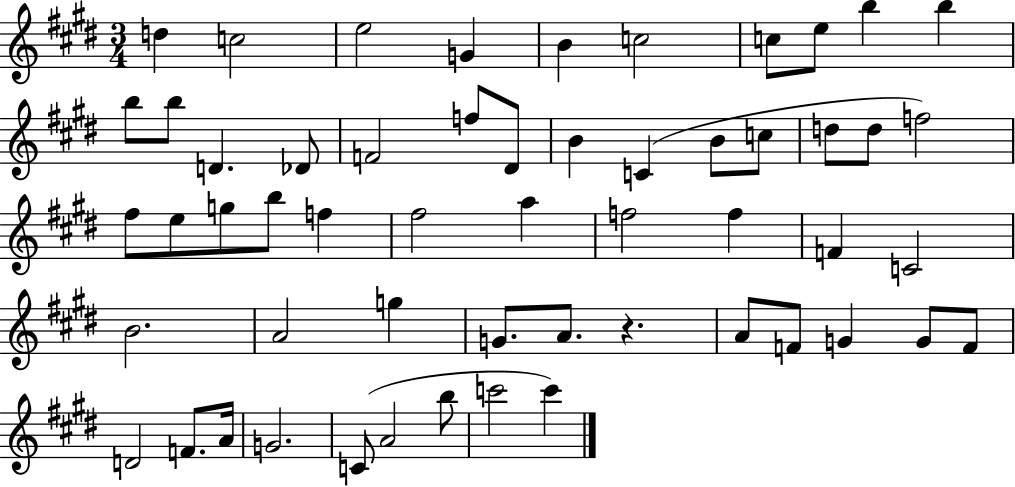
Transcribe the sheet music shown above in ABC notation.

X:1
T:
M:3/4
L:1/8
K:E
=d2 =c4 | e4 =G2 | B2 =c4 | =c e b2 b2 |
b b =D3 _D | =F4 =f D | B2 (=C2 B =c | =d =d =f4) |
f e =g b =f2 | f4 a2 | =f4 =f2 | =F2 =C4 |
B6 | A4 =g2 | =G3/2 A3/2 z3 | A =F =G2 =G =F |
=D4 =F3/2 A/2 | =G6 | (=C A4 b | =c'4 =c'2) |]